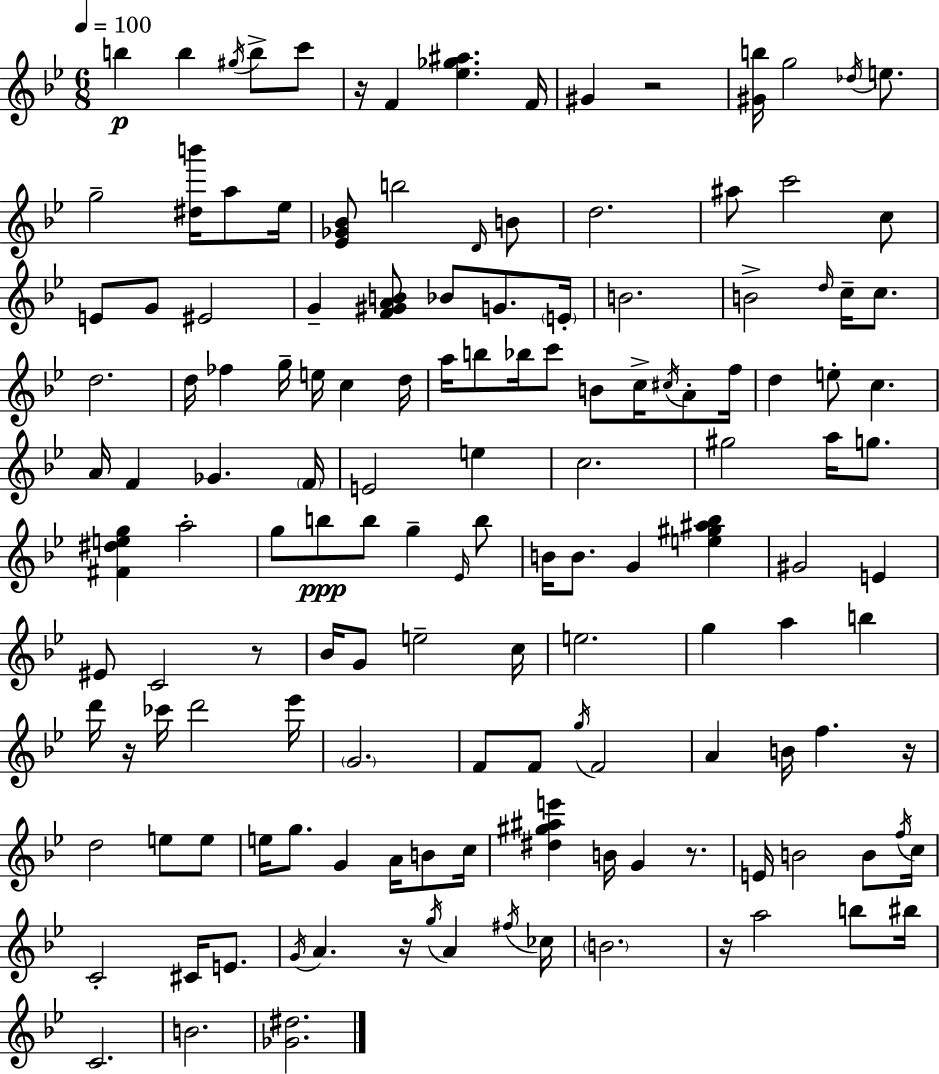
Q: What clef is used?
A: treble